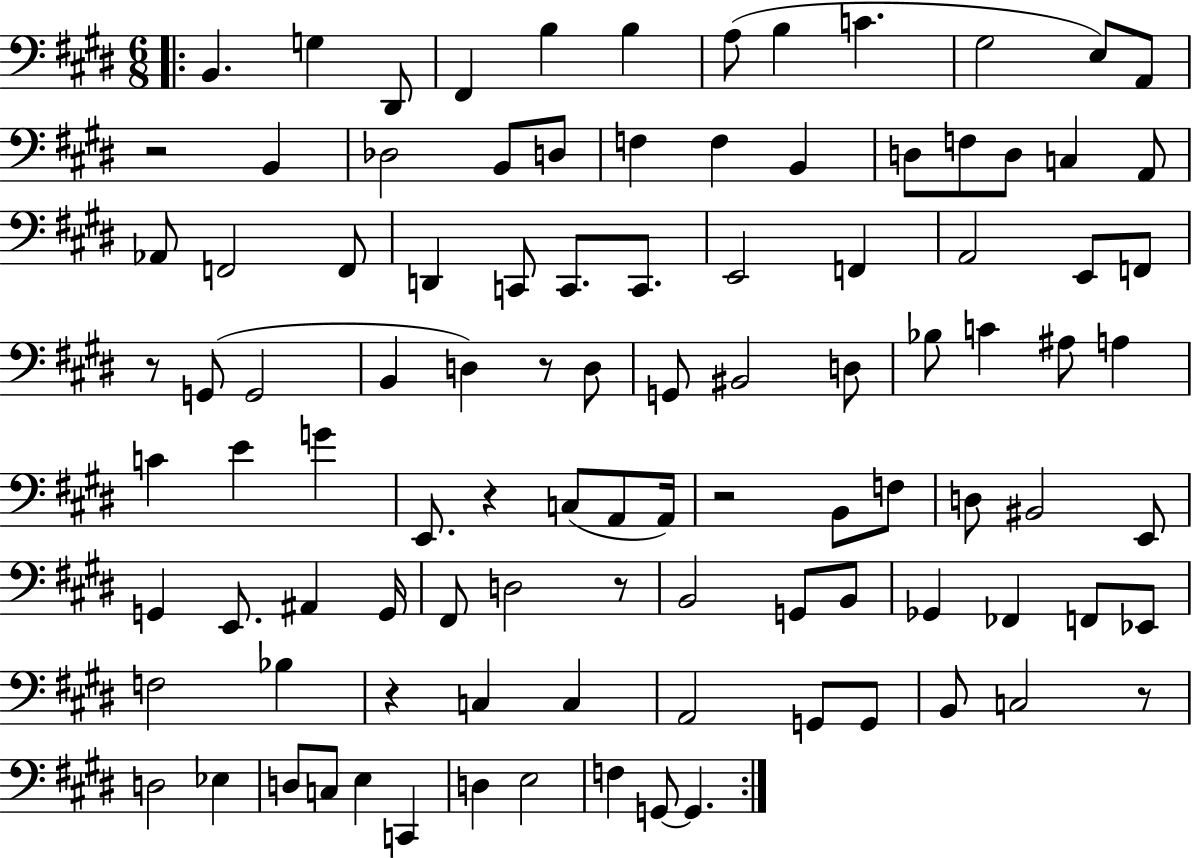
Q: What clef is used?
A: bass